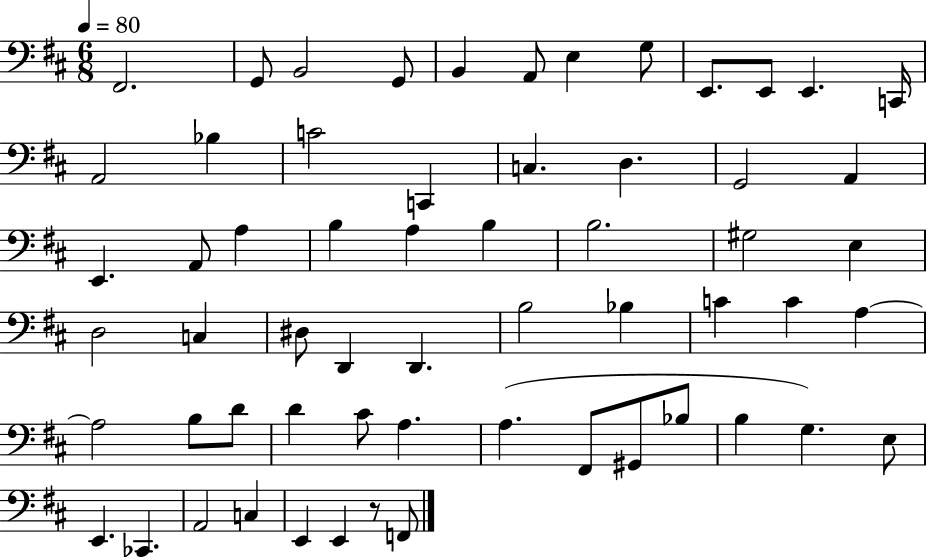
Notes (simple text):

F#2/h. G2/e B2/h G2/e B2/q A2/e E3/q G3/e E2/e. E2/e E2/q. C2/s A2/h Bb3/q C4/h C2/q C3/q. D3/q. G2/h A2/q E2/q. A2/e A3/q B3/q A3/q B3/q B3/h. G#3/h E3/q D3/h C3/q D#3/e D2/q D2/q. B3/h Bb3/q C4/q C4/q A3/q A3/h B3/e D4/e D4/q C#4/e A3/q. A3/q. F#2/e G#2/e Bb3/e B3/q G3/q. E3/e E2/q. Cb2/q. A2/h C3/q E2/q E2/q R/e F2/e